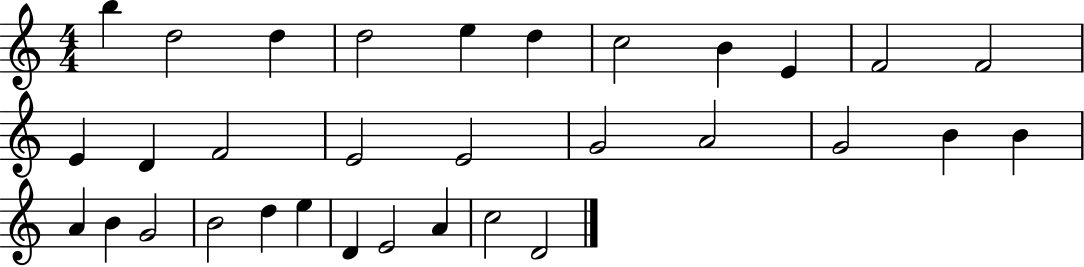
X:1
T:
M:4/4
L:1/8
K:C
b2 d4 d2 | d4 e2 d2 | c4 B2 E2 | F4 F4 |
E2 D2 F4 | E4 E4 | G4 A4 | G4 B2 B2 |
A2 B2 G4 | B4 d2 e2 | D2 E4 A2 | c4 D4 |]